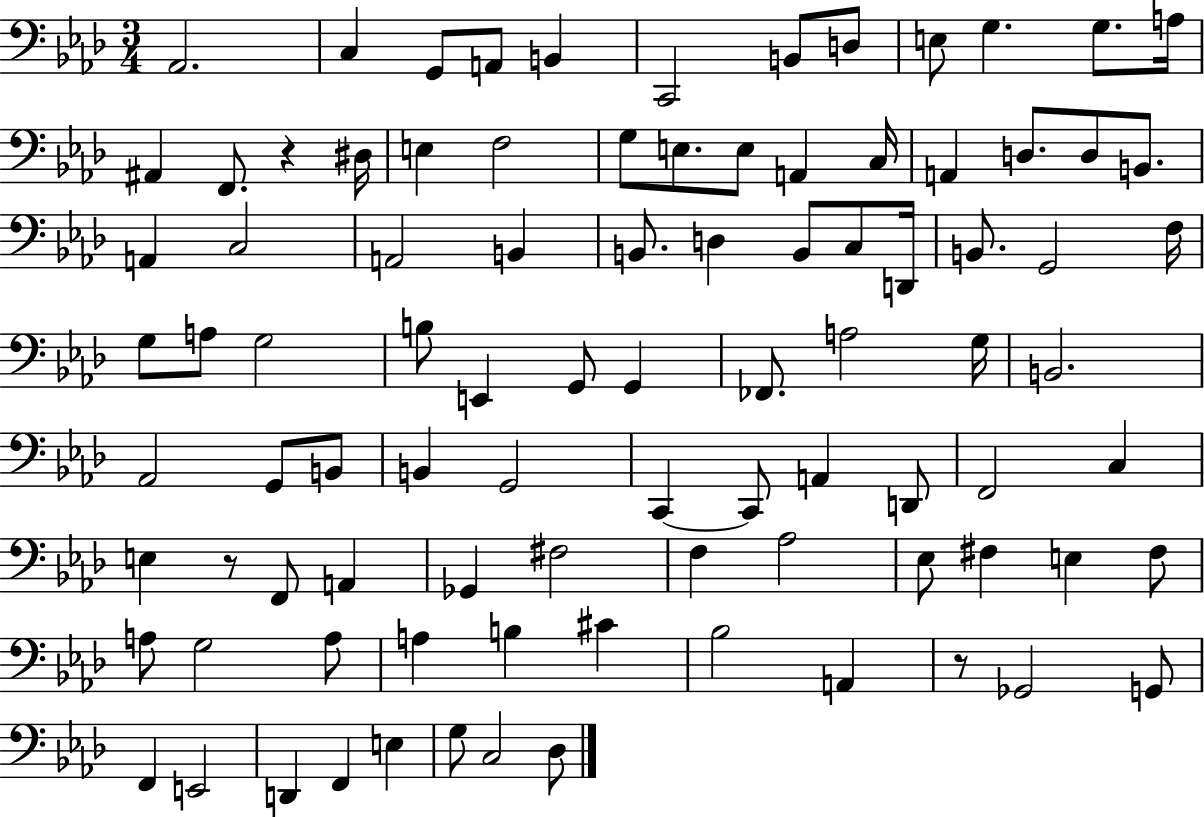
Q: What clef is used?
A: bass